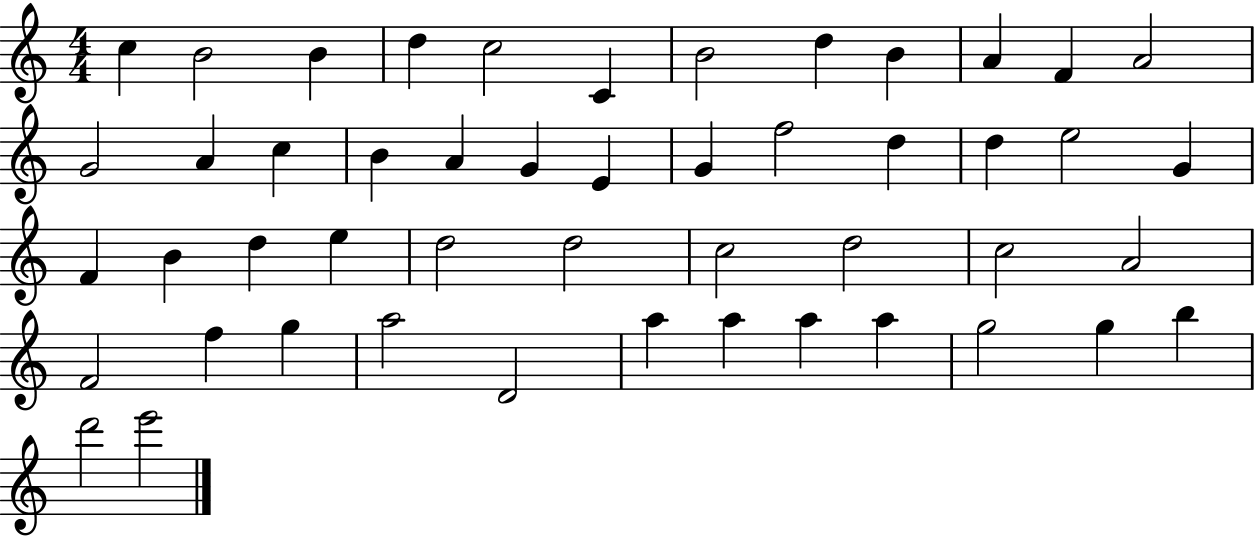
C5/q B4/h B4/q D5/q C5/h C4/q B4/h D5/q B4/q A4/q F4/q A4/h G4/h A4/q C5/q B4/q A4/q G4/q E4/q G4/q F5/h D5/q D5/q E5/h G4/q F4/q B4/q D5/q E5/q D5/h D5/h C5/h D5/h C5/h A4/h F4/h F5/q G5/q A5/h D4/h A5/q A5/q A5/q A5/q G5/h G5/q B5/q D6/h E6/h